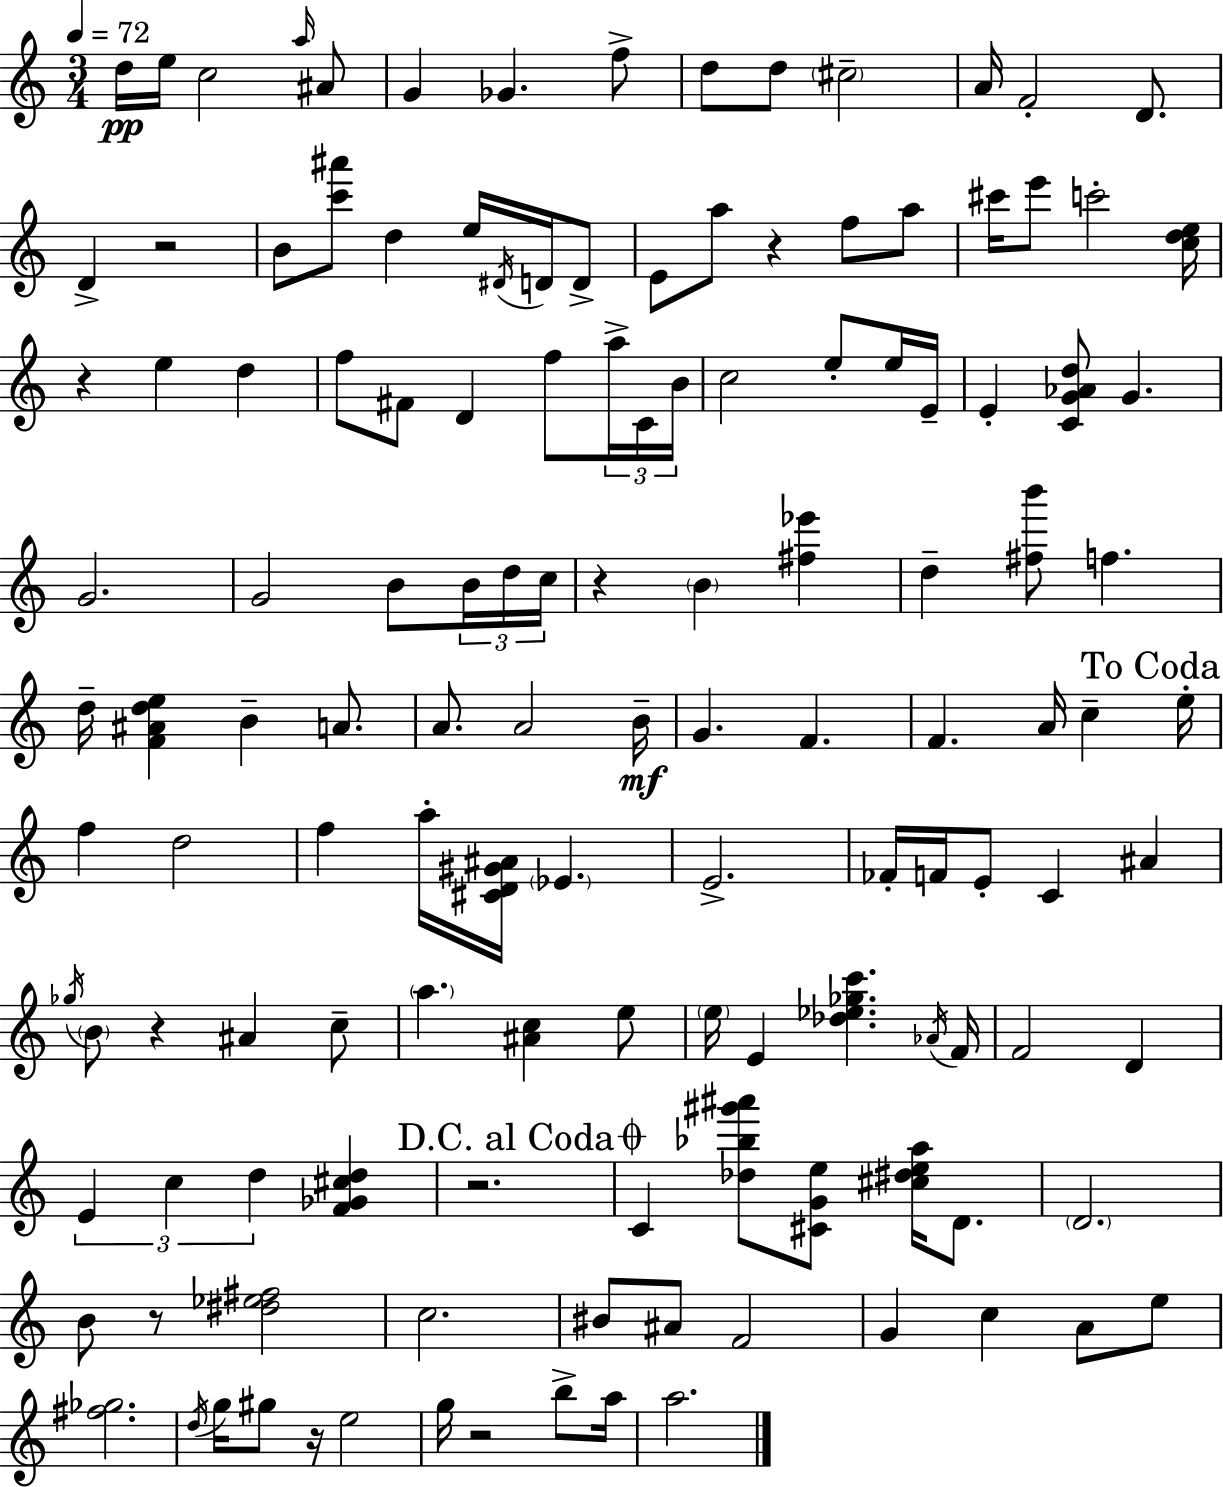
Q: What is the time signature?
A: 3/4